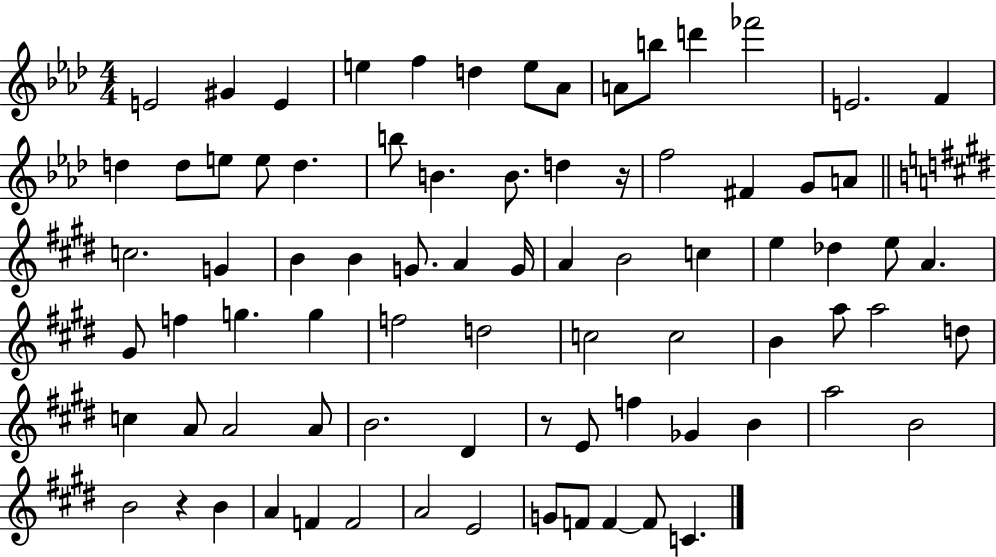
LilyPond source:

{
  \clef treble
  \numericTimeSignature
  \time 4/4
  \key aes \major
  e'2 gis'4 e'4 | e''4 f''4 d''4 e''8 aes'8 | a'8 b''8 d'''4 fes'''2 | e'2. f'4 | \break d''4 d''8 e''8 e''8 d''4. | b''8 b'4. b'8. d''4 r16 | f''2 fis'4 g'8 a'8 | \bar "||" \break \key e \major c''2. g'4 | b'4 b'4 g'8. a'4 g'16 | a'4 b'2 c''4 | e''4 des''4 e''8 a'4. | \break gis'8 f''4 g''4. g''4 | f''2 d''2 | c''2 c''2 | b'4 a''8 a''2 d''8 | \break c''4 a'8 a'2 a'8 | b'2. dis'4 | r8 e'8 f''4 ges'4 b'4 | a''2 b'2 | \break b'2 r4 b'4 | a'4 f'4 f'2 | a'2 e'2 | g'8 f'8 f'4~ f'8 c'4. | \break \bar "|."
}